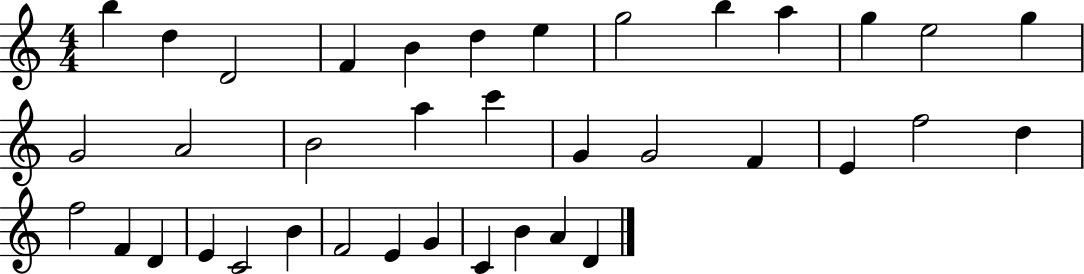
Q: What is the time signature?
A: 4/4